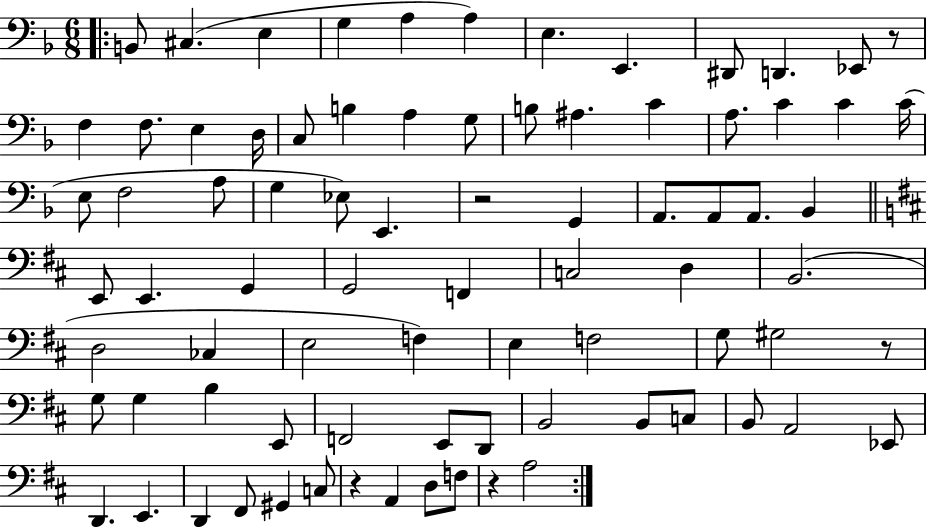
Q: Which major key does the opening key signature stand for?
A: F major